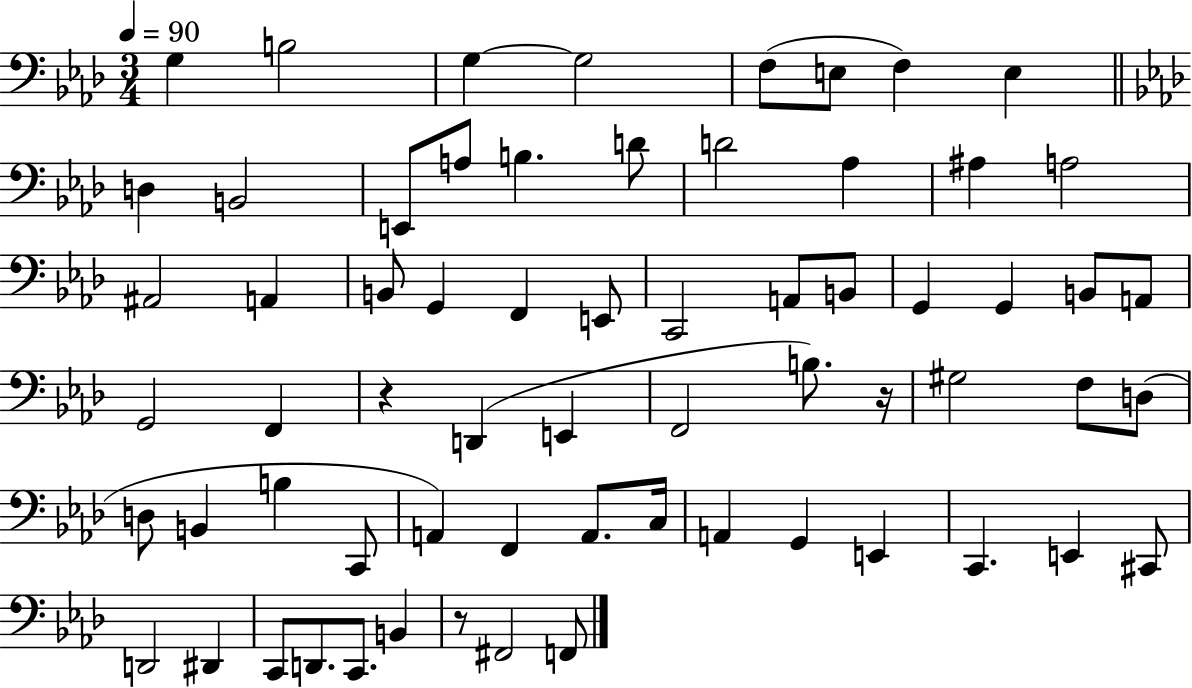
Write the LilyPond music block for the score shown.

{
  \clef bass
  \numericTimeSignature
  \time 3/4
  \key aes \major
  \tempo 4 = 90
  g4 b2 | g4~ g2 | f8( e8 f4) e4 | \bar "||" \break \key f \minor d4 b,2 | e,8 a8 b4. d'8 | d'2 aes4 | ais4 a2 | \break ais,2 a,4 | b,8 g,4 f,4 e,8 | c,2 a,8 b,8 | g,4 g,4 b,8 a,8 | \break g,2 f,4 | r4 d,4( e,4 | f,2 b8.) r16 | gis2 f8 d8( | \break d8 b,4 b4 c,8 | a,4) f,4 a,8. c16 | a,4 g,4 e,4 | c,4. e,4 cis,8 | \break d,2 dis,4 | c,8 d,8. c,8. b,4 | r8 fis,2 f,8 | \bar "|."
}